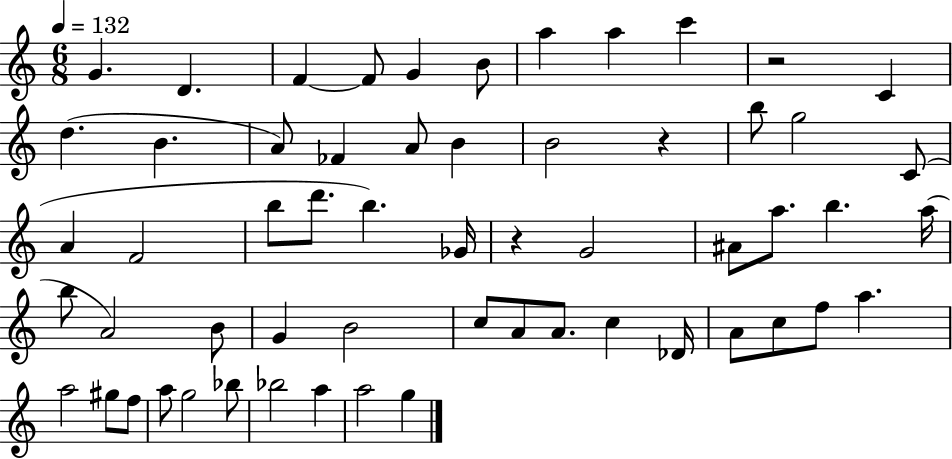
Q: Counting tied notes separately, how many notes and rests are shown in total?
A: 58